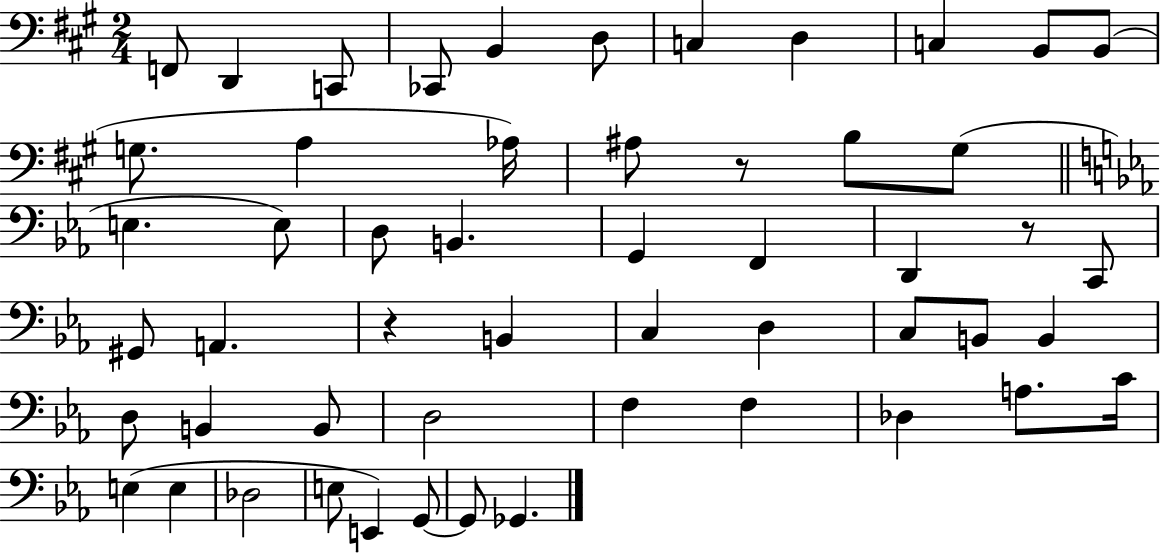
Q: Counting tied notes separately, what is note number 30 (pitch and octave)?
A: D3